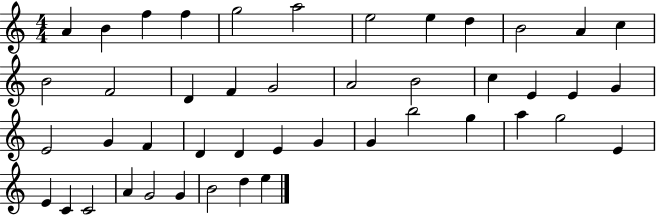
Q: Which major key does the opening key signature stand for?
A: C major